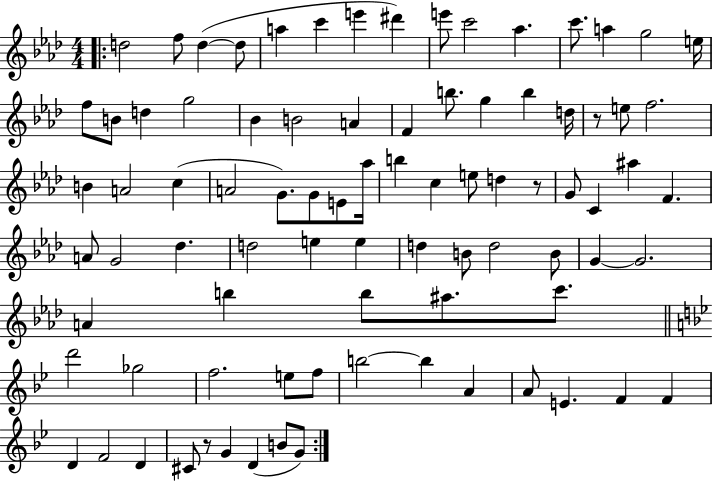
X:1
T:
M:4/4
L:1/8
K:Ab
|: =d4 f (=d2- =d | =a2 c'2 =e'2 ^d'2) | =e' c'4 a3 | c'3/2 =a2 g4 =e/2 |
f =B =d2 g4 | B2 =B4 =A2 | F2 =b3/2 g2 =b2 =d/2 | z =e f6 |
=B2 =A4 (c2 | =A4 G3/2) G =E _a/2 | =b2 c2 =e =d2 z | G C2 ^a2 F3 |
=A G4 d3 | =d4 =e2 =e2 | =d2 =B =d4 =B | G2- G6 |
=A2 =b2 =b ^a3/2 c'3/2 ||
K:Bb
d'4 _g4 | f6 =e f | =b4- =b2 A2 | A =E3 F2 F2 |
D2 F4 D2 | ^C z G2 (D2 =B G) :|